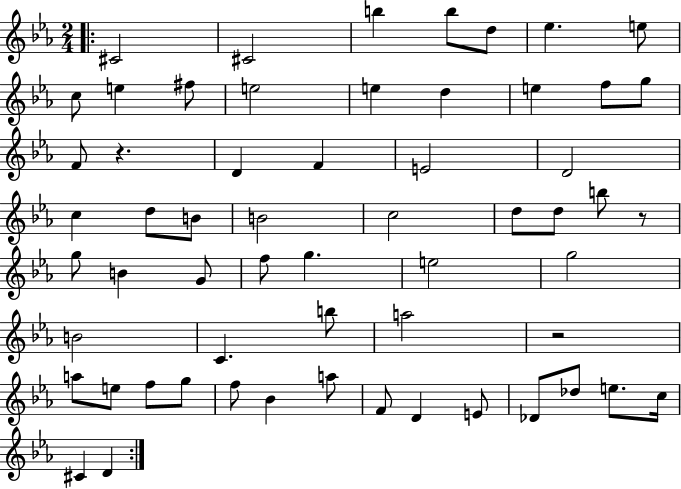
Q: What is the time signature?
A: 2/4